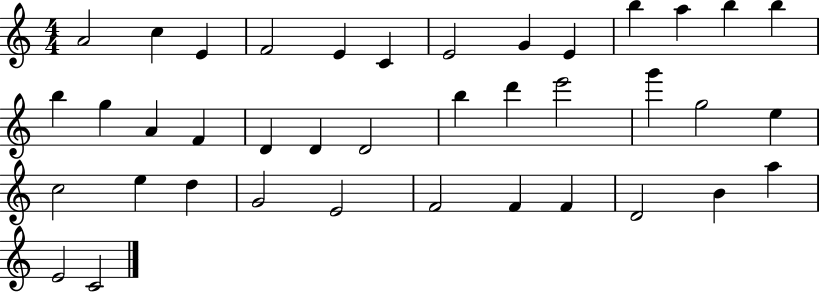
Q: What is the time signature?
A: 4/4